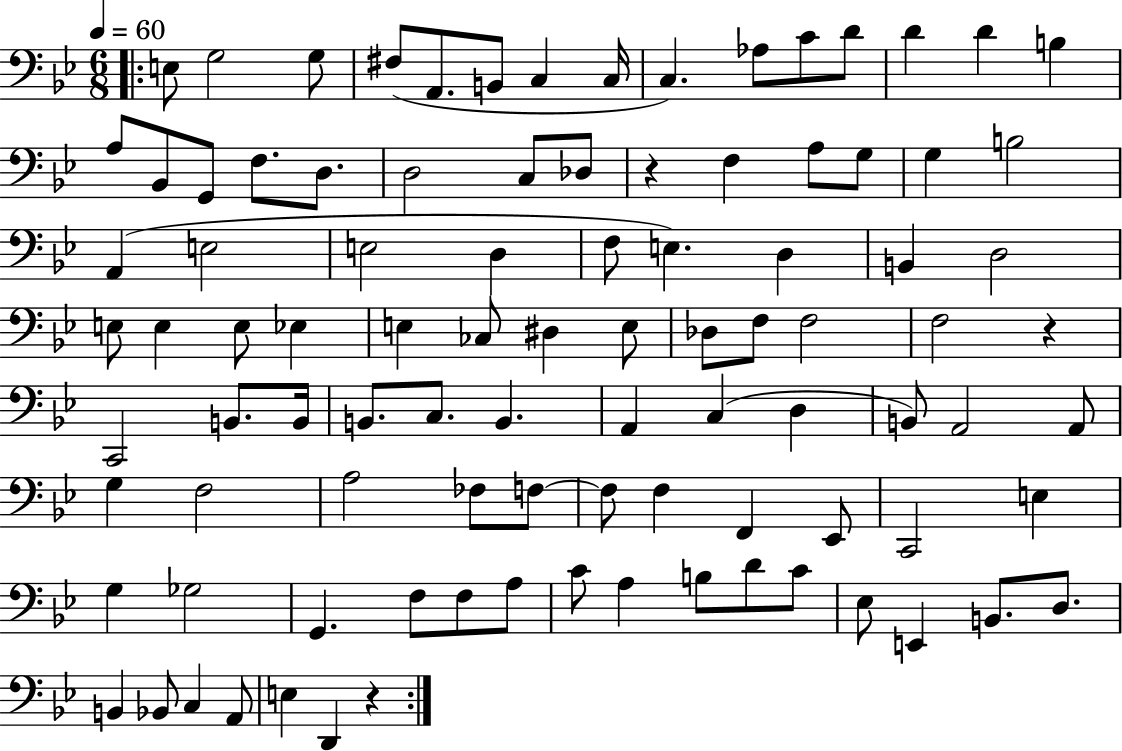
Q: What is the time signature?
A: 6/8